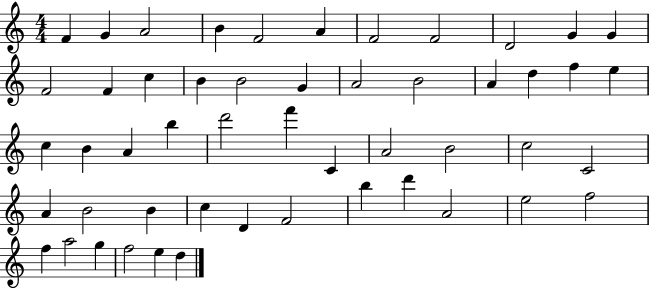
X:1
T:
M:4/4
L:1/8
K:C
F2 G2 A4 | B2 F4 A2 | F4 F4 | D4 G2 G2 |
F4 F2 c2 | B2 B4 G2 | A4 B4 | A2 d2 f2 e2 |
c2 B2 A2 b2 | d'4 f'2 C2 | A4 B4 | c4 C4 |
A2 B4 B2 | c2 D2 F4 | b2 d'2 A4 | e4 f4 |
f2 a4 g2 | f4 e2 d2 |]